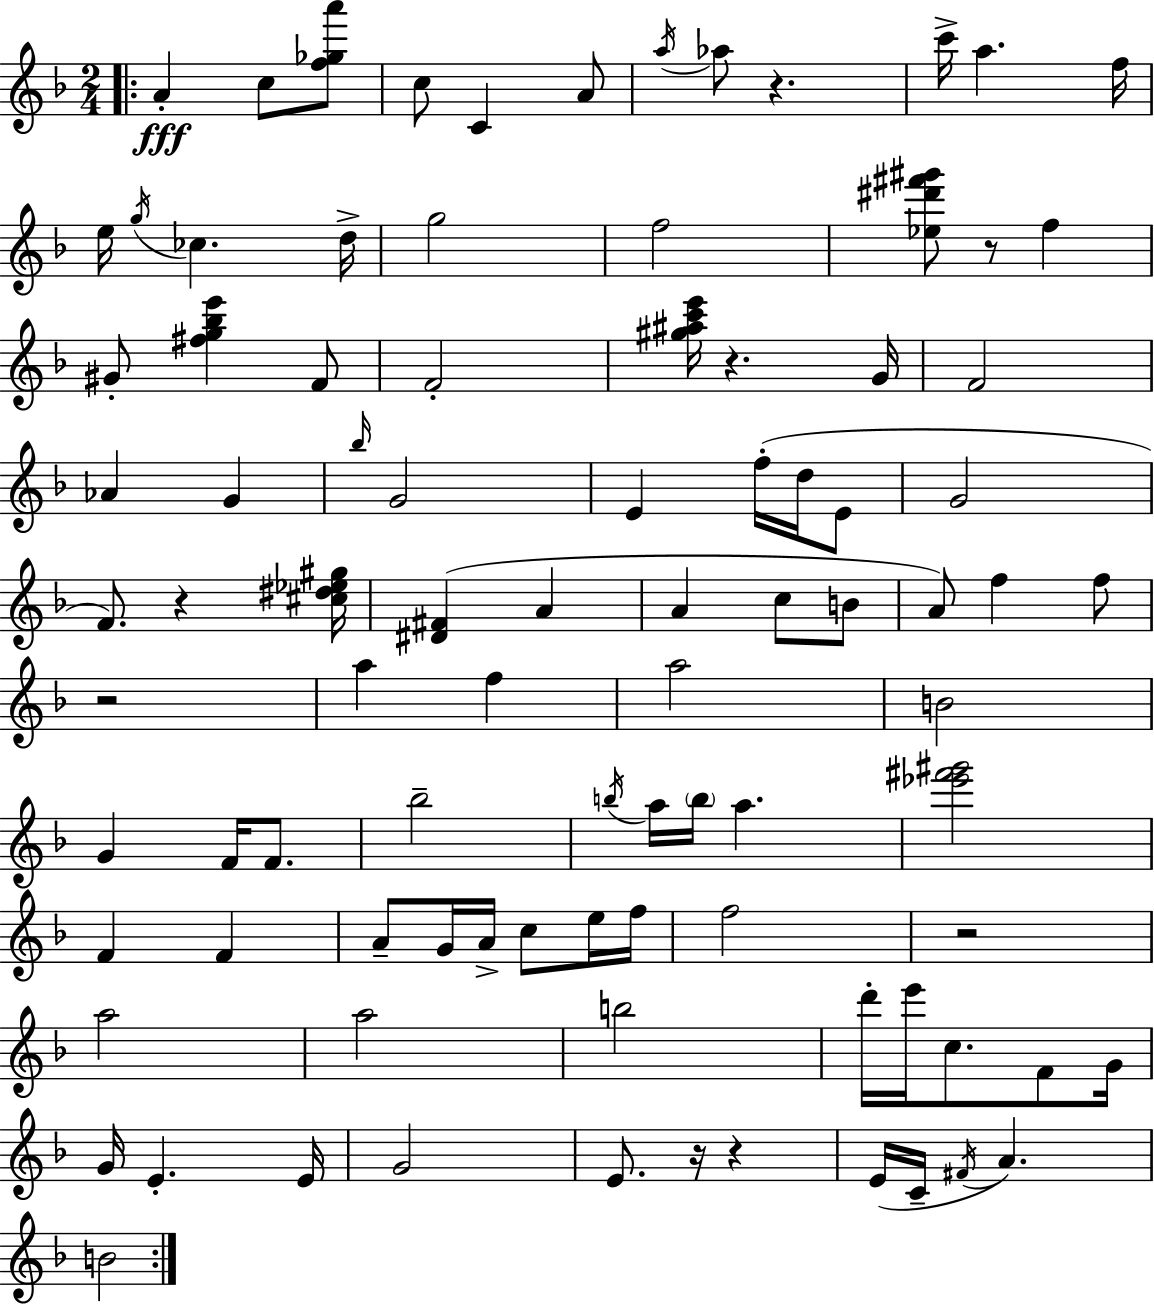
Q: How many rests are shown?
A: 8